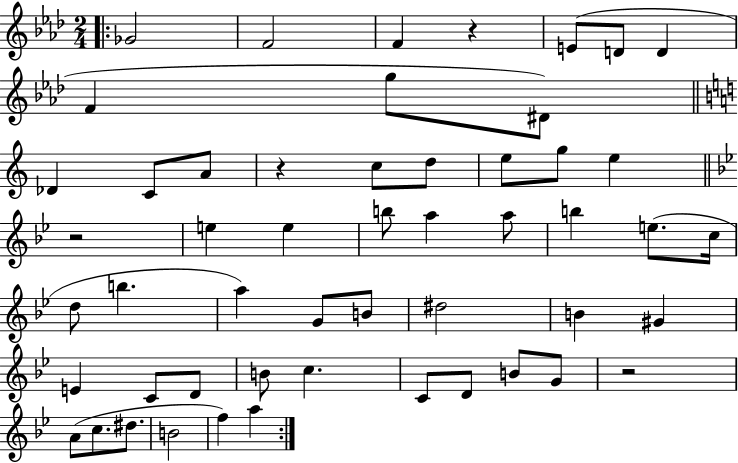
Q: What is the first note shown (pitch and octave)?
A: Gb4